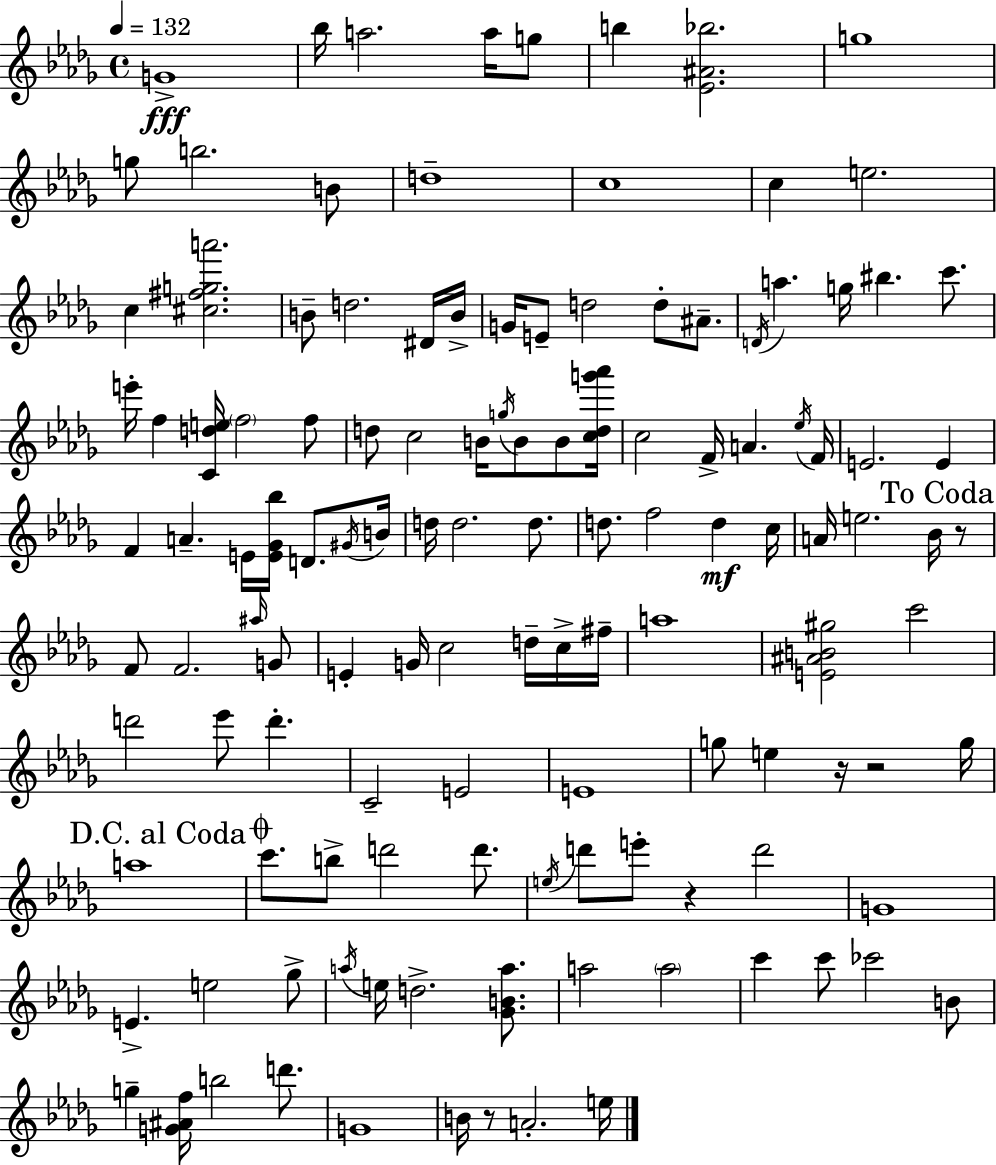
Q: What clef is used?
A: treble